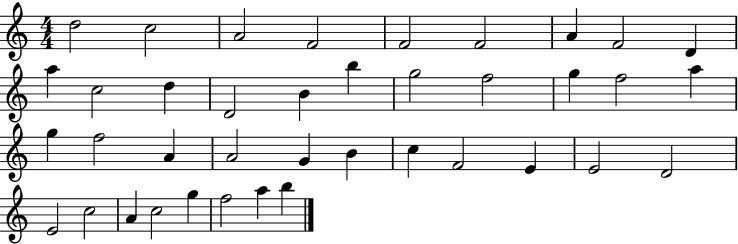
D5/h C5/h A4/h F4/h F4/h F4/h A4/q F4/h D4/q A5/q C5/h D5/q D4/h B4/q B5/q G5/h F5/h G5/q F5/h A5/q G5/q F5/h A4/q A4/h G4/q B4/q C5/q F4/h E4/q E4/h D4/h E4/h C5/h A4/q C5/h G5/q F5/h A5/q B5/q